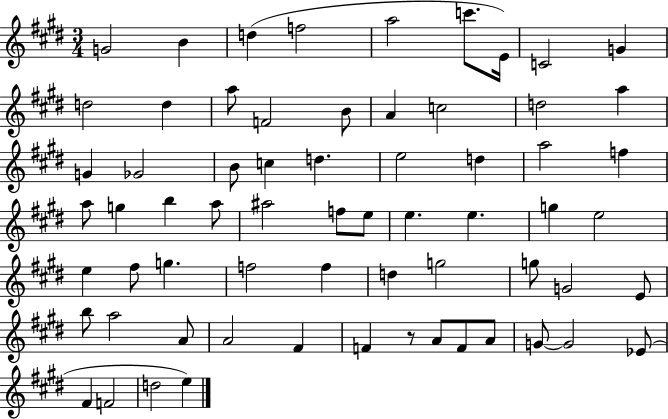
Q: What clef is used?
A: treble